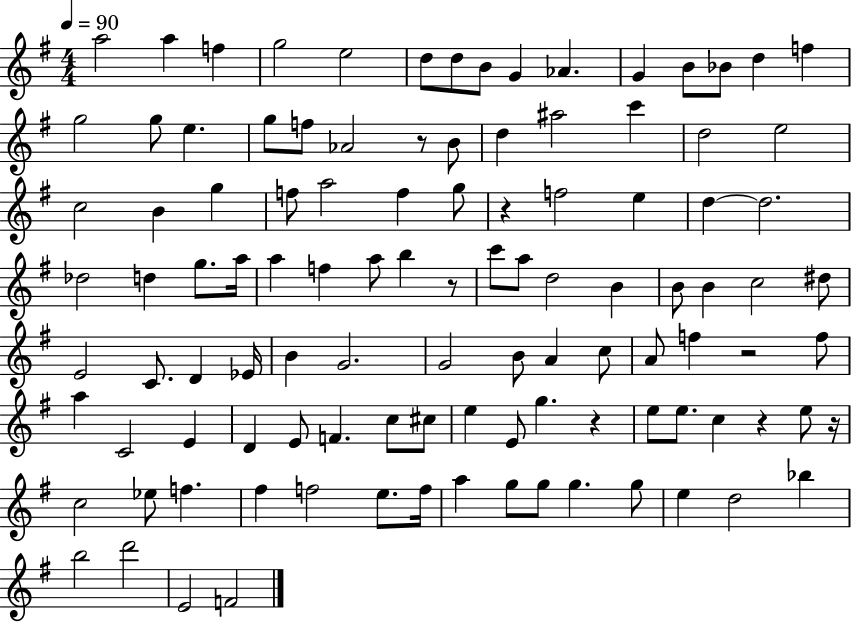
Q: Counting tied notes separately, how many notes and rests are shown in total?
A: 108